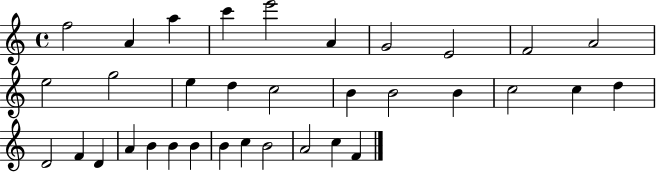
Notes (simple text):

F5/h A4/q A5/q C6/q E6/h A4/q G4/h E4/h F4/h A4/h E5/h G5/h E5/q D5/q C5/h B4/q B4/h B4/q C5/h C5/q D5/q D4/h F4/q D4/q A4/q B4/q B4/q B4/q B4/q C5/q B4/h A4/h C5/q F4/q